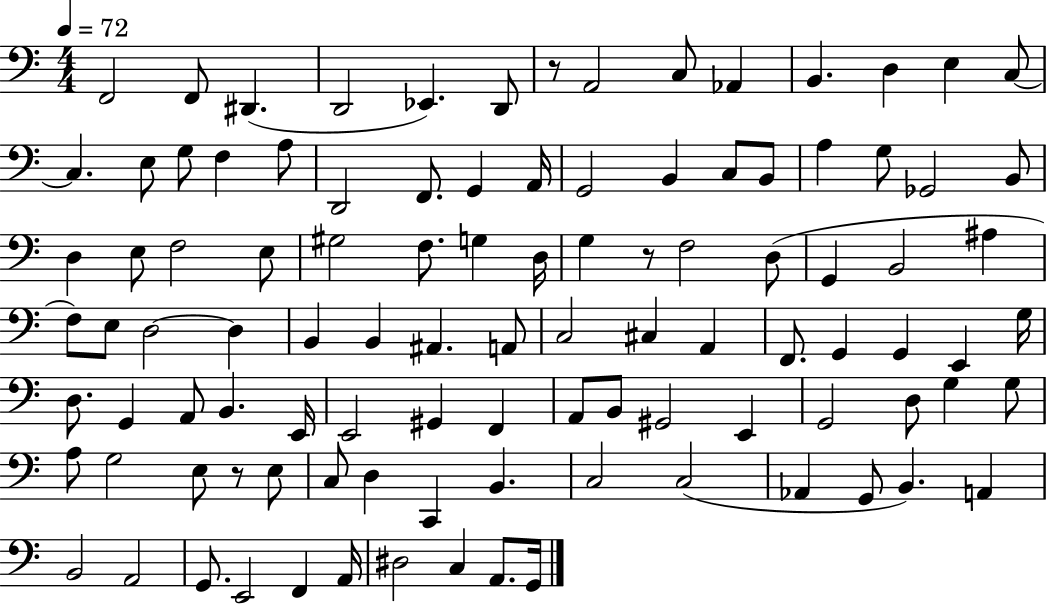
{
  \clef bass
  \numericTimeSignature
  \time 4/4
  \key c \major
  \tempo 4 = 72
  f,2 f,8 dis,4.( | d,2 ees,4.) d,8 | r8 a,2 c8 aes,4 | b,4. d4 e4 c8~ | \break c4. e8 g8 f4 a8 | d,2 f,8. g,4 a,16 | g,2 b,4 c8 b,8 | a4 g8 ges,2 b,8 | \break d4 e8 f2 e8 | gis2 f8. g4 d16 | g4 r8 f2 d8( | g,4 b,2 ais4 | \break f8) e8 d2~ d4 | b,4 b,4 ais,4. a,8 | c2 cis4 a,4 | f,8. g,4 g,4 e,4 g16 | \break d8. g,4 a,8 b,4. e,16 | e,2 gis,4 f,4 | a,8 b,8 gis,2 e,4 | g,2 d8 g4 g8 | \break a8 g2 e8 r8 e8 | c8 d4 c,4 b,4. | c2 c2( | aes,4 g,8 b,4.) a,4 | \break b,2 a,2 | g,8. e,2 f,4 a,16 | dis2 c4 a,8. g,16 | \bar "|."
}